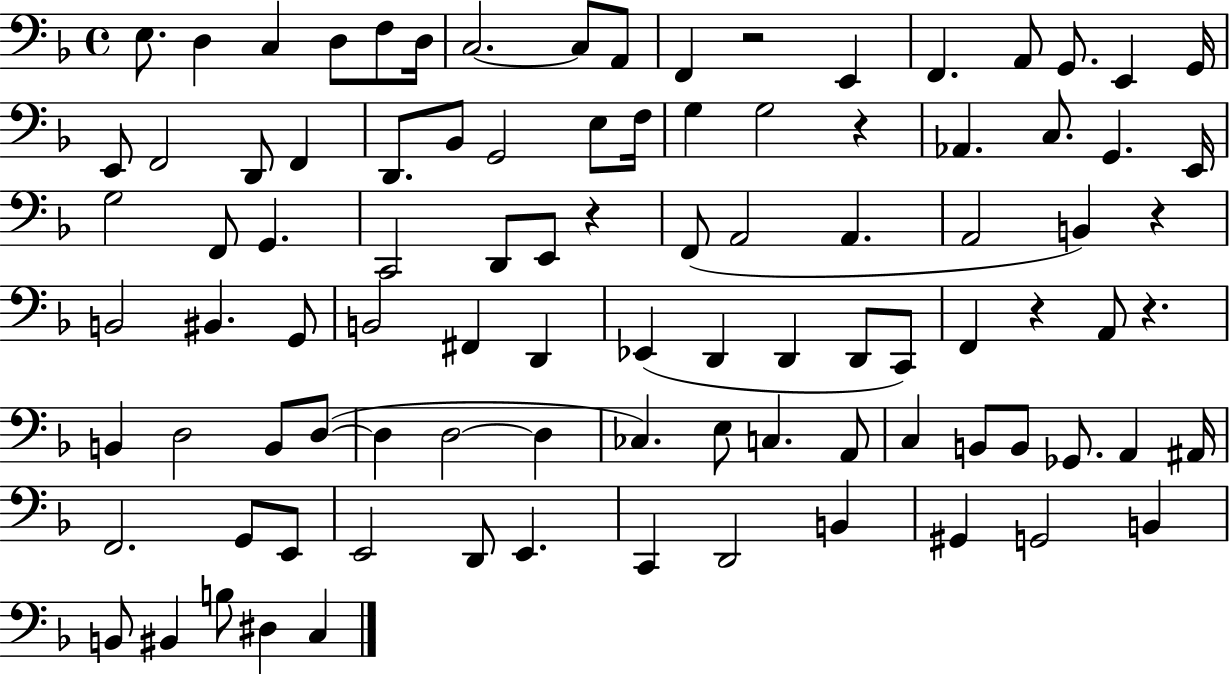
{
  \clef bass
  \time 4/4
  \defaultTimeSignature
  \key f \major
  e8. d4 c4 d8 f8 d16 | c2.~ c8 a,8 | f,4 r2 e,4 | f,4. a,8 g,8. e,4 g,16 | \break e,8 f,2 d,8 f,4 | d,8. bes,8 g,2 e8 f16 | g4 g2 r4 | aes,4. c8. g,4. e,16 | \break g2 f,8 g,4. | c,2 d,8 e,8 r4 | f,8( a,2 a,4. | a,2 b,4) r4 | \break b,2 bis,4. g,8 | b,2 fis,4 d,4 | ees,4( d,4 d,4 d,8 c,8) | f,4 r4 a,8 r4. | \break b,4 d2 b,8 d8~( | d4 d2~ d4 | ces4.) e8 c4. a,8 | c4 b,8 b,8 ges,8. a,4 ais,16 | \break f,2. g,8 e,8 | e,2 d,8 e,4. | c,4 d,2 b,4 | gis,4 g,2 b,4 | \break b,8 bis,4 b8 dis4 c4 | \bar "|."
}